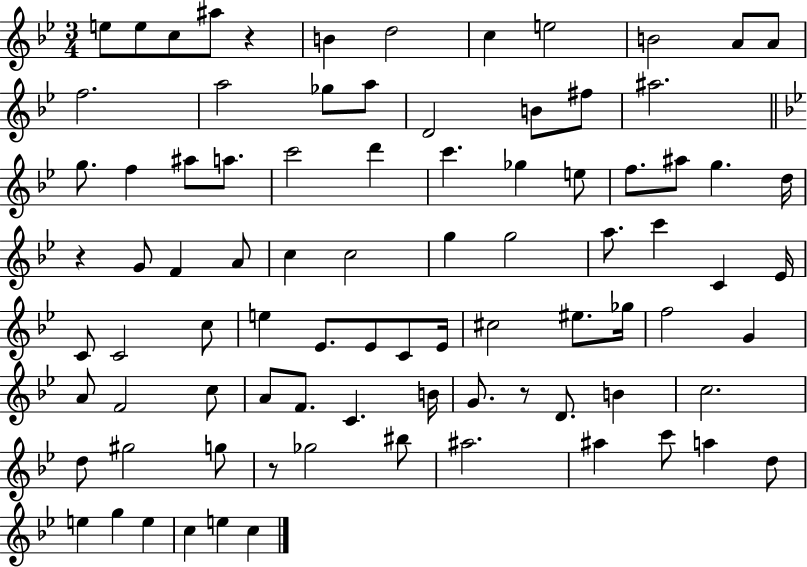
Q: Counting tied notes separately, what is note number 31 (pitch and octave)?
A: G5